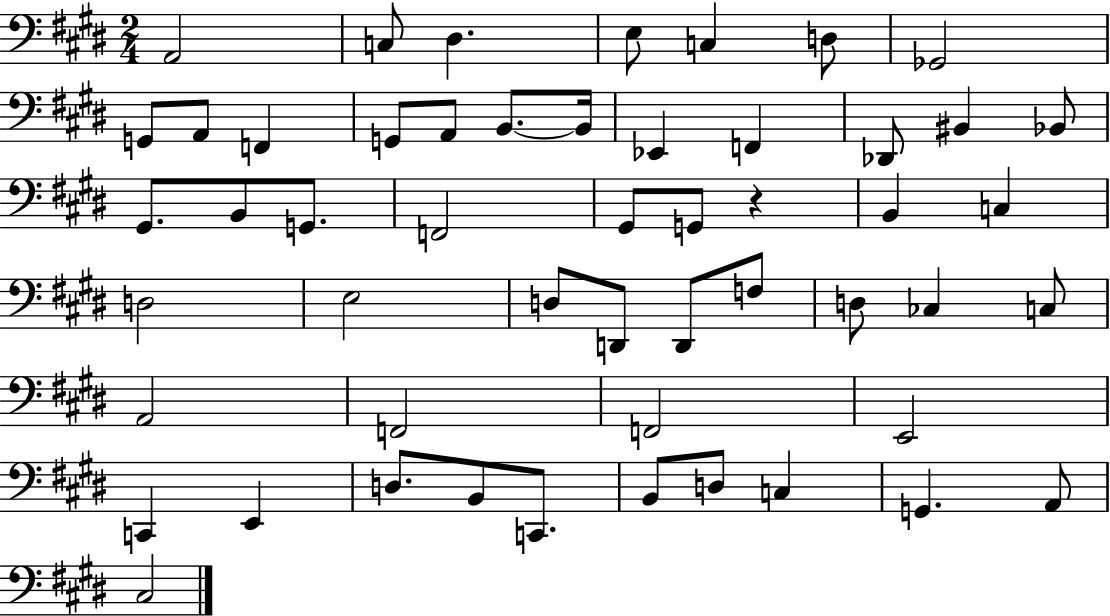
A2/h C3/e D#3/q. E3/e C3/q D3/e Gb2/h G2/e A2/e F2/q G2/e A2/e B2/e. B2/s Eb2/q F2/q Db2/e B#2/q Bb2/e G#2/e. B2/e G2/e. F2/h G#2/e G2/e R/q B2/q C3/q D3/h E3/h D3/e D2/e D2/e F3/e D3/e Cb3/q C3/e A2/h F2/h F2/h E2/h C2/q E2/q D3/e. B2/e C2/e. B2/e D3/e C3/q G2/q. A2/e C#3/h